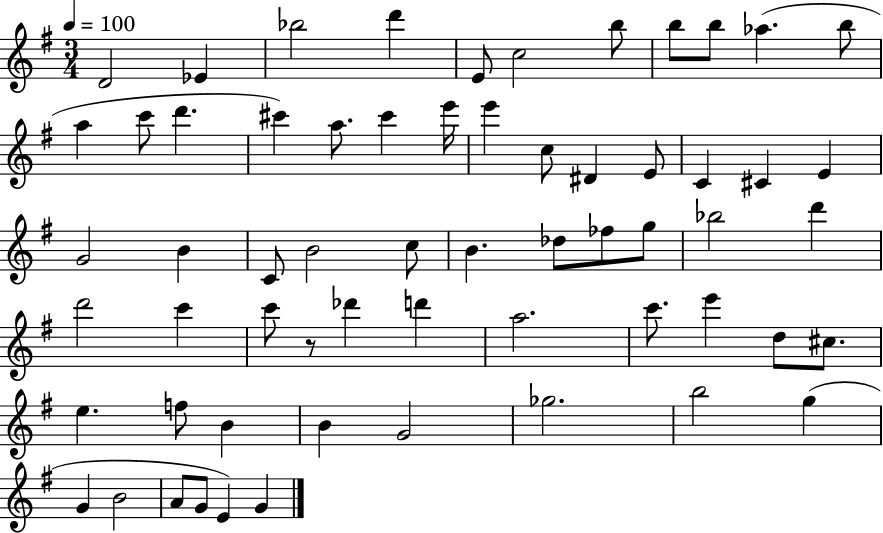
{
  \clef treble
  \numericTimeSignature
  \time 3/4
  \key g \major
  \tempo 4 = 100
  d'2 ees'4 | bes''2 d'''4 | e'8 c''2 b''8 | b''8 b''8 aes''4.( b''8 | \break a''4 c'''8 d'''4. | cis'''4) a''8. cis'''4 e'''16 | e'''4 c''8 dis'4 e'8 | c'4 cis'4 e'4 | \break g'2 b'4 | c'8 b'2 c''8 | b'4. des''8 fes''8 g''8 | bes''2 d'''4 | \break d'''2 c'''4 | c'''8 r8 des'''4 d'''4 | a''2. | c'''8. e'''4 d''8 cis''8. | \break e''4. f''8 b'4 | b'4 g'2 | ges''2. | b''2 g''4( | \break g'4 b'2 | a'8 g'8 e'4) g'4 | \bar "|."
}